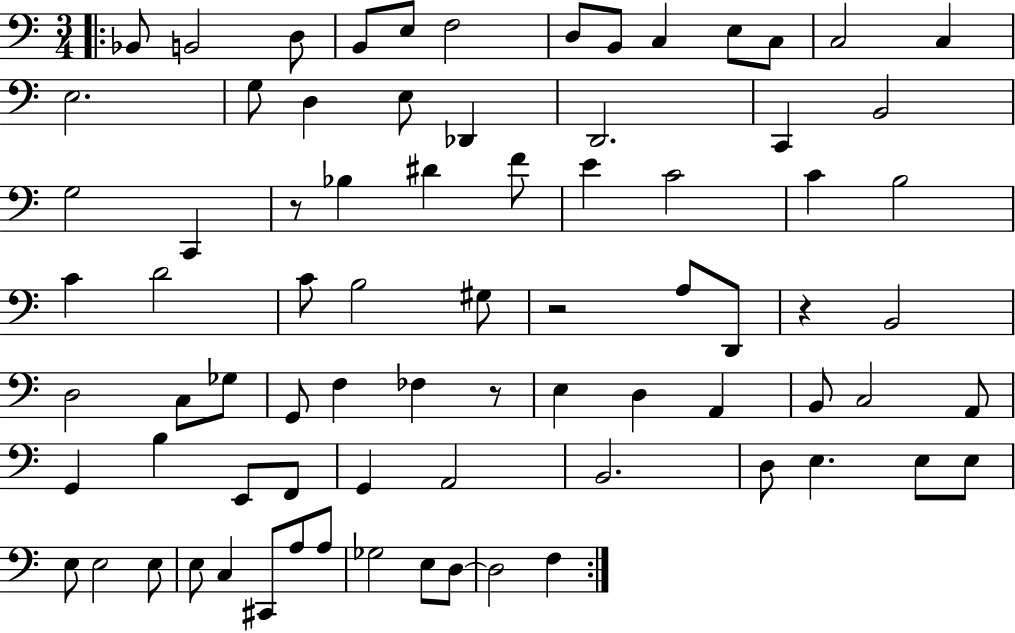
{
  \clef bass
  \numericTimeSignature
  \time 3/4
  \key c \major
  \repeat volta 2 { \bar ".|:" bes,8 b,2 d8 | b,8 e8 f2 | d8 b,8 c4 e8 c8 | c2 c4 | \break e2. | g8 d4 e8 des,4 | d,2. | c,4 b,2 | \break g2 c,4 | r8 bes4 dis'4 f'8 | e'4 c'2 | c'4 b2 | \break c'4 d'2 | c'8 b2 gis8 | r2 a8 d,8 | r4 b,2 | \break d2 c8 ges8 | g,8 f4 fes4 r8 | e4 d4 a,4 | b,8 c2 a,8 | \break g,4 b4 e,8 f,8 | g,4 a,2 | b,2. | d8 e4. e8 e8 | \break e8 e2 e8 | e8 c4 cis,8 a8 a8 | ges2 e8 d8~ | d2 f4 | \break }
}